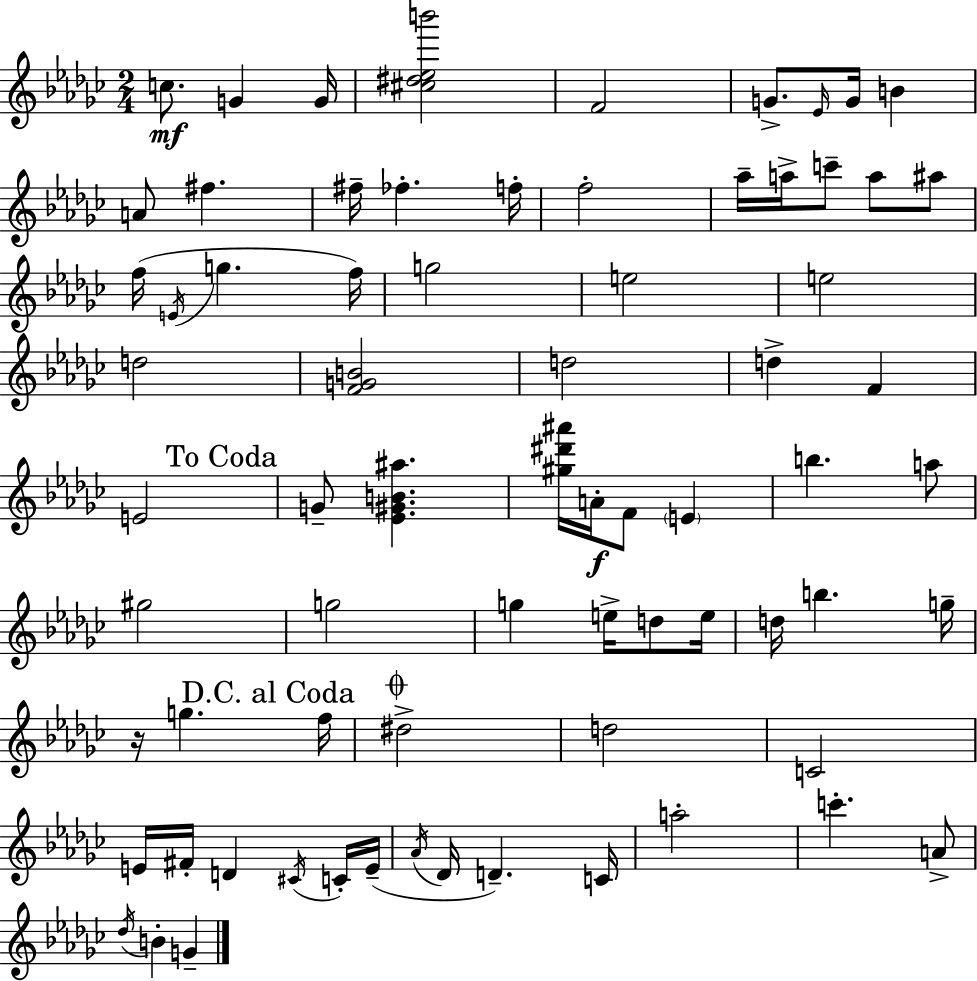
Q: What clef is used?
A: treble